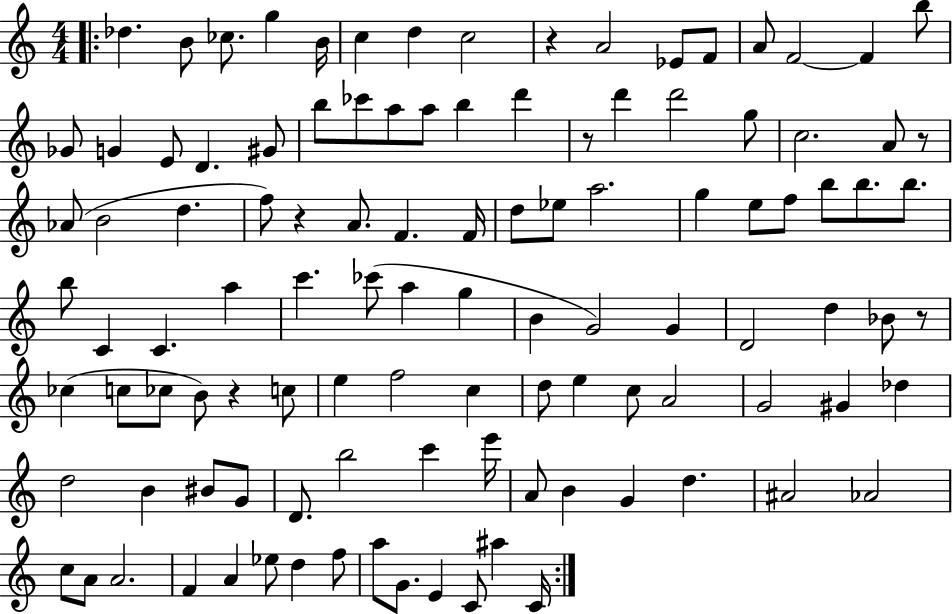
Db5/q. B4/e Cb5/e. G5/q B4/s C5/q D5/q C5/h R/q A4/h Eb4/e F4/e A4/e F4/h F4/q B5/e Gb4/e G4/q E4/e D4/q. G#4/e B5/e Cb6/e A5/e A5/e B5/q D6/q R/e D6/q D6/h G5/e C5/h. A4/e R/e Ab4/e B4/h D5/q. F5/e R/q A4/e. F4/q. F4/s D5/e Eb5/e A5/h. G5/q E5/e F5/e B5/e B5/e. B5/e. B5/e C4/q C4/q. A5/q C6/q. Cb6/e A5/q G5/q B4/q G4/h G4/q D4/h D5/q Bb4/e R/e Cb5/q C5/e Cb5/e B4/e R/q C5/e E5/q F5/h C5/q D5/e E5/q C5/e A4/h G4/h G#4/q Db5/q D5/h B4/q B#4/e G4/e D4/e. B5/h C6/q E6/s A4/e B4/q G4/q D5/q. A#4/h Ab4/h C5/e A4/e A4/h. F4/q A4/q Eb5/e D5/q F5/e A5/e G4/e. E4/q C4/e A#5/q C4/s